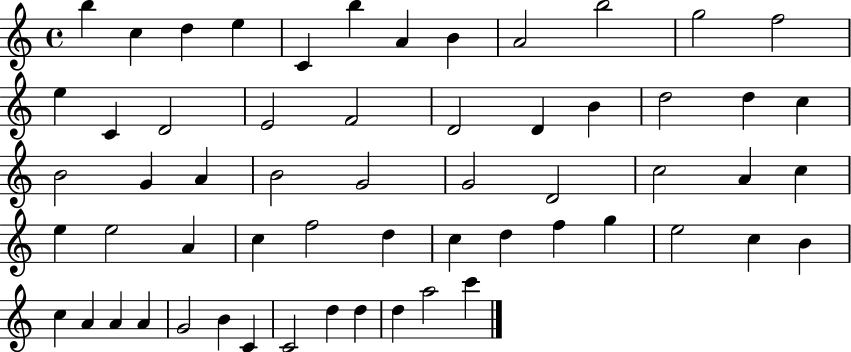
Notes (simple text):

B5/q C5/q D5/q E5/q C4/q B5/q A4/q B4/q A4/h B5/h G5/h F5/h E5/q C4/q D4/h E4/h F4/h D4/h D4/q B4/q D5/h D5/q C5/q B4/h G4/q A4/q B4/h G4/h G4/h D4/h C5/h A4/q C5/q E5/q E5/h A4/q C5/q F5/h D5/q C5/q D5/q F5/q G5/q E5/h C5/q B4/q C5/q A4/q A4/q A4/q G4/h B4/q C4/q C4/h D5/q D5/q D5/q A5/h C6/q